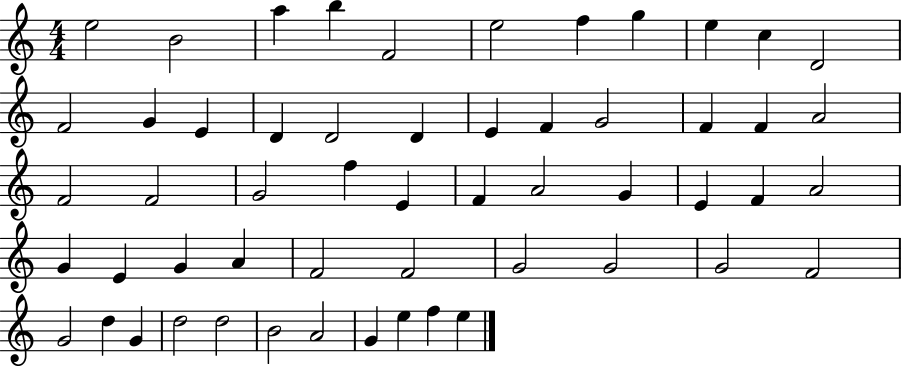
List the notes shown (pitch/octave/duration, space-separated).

E5/h B4/h A5/q B5/q F4/h E5/h F5/q G5/q E5/q C5/q D4/h F4/h G4/q E4/q D4/q D4/h D4/q E4/q F4/q G4/h F4/q F4/q A4/h F4/h F4/h G4/h F5/q E4/q F4/q A4/h G4/q E4/q F4/q A4/h G4/q E4/q G4/q A4/q F4/h F4/h G4/h G4/h G4/h F4/h G4/h D5/q G4/q D5/h D5/h B4/h A4/h G4/q E5/q F5/q E5/q